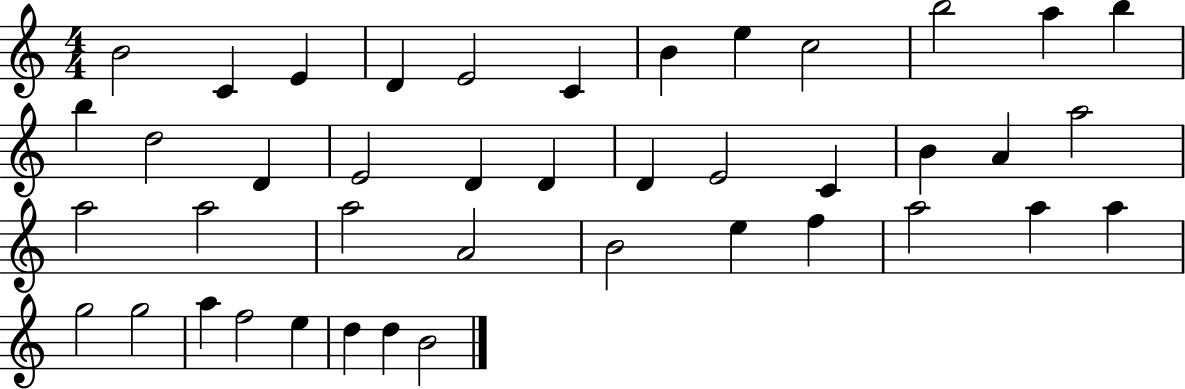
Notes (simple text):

B4/h C4/q E4/q D4/q E4/h C4/q B4/q E5/q C5/h B5/h A5/q B5/q B5/q D5/h D4/q E4/h D4/q D4/q D4/q E4/h C4/q B4/q A4/q A5/h A5/h A5/h A5/h A4/h B4/h E5/q F5/q A5/h A5/q A5/q G5/h G5/h A5/q F5/h E5/q D5/q D5/q B4/h